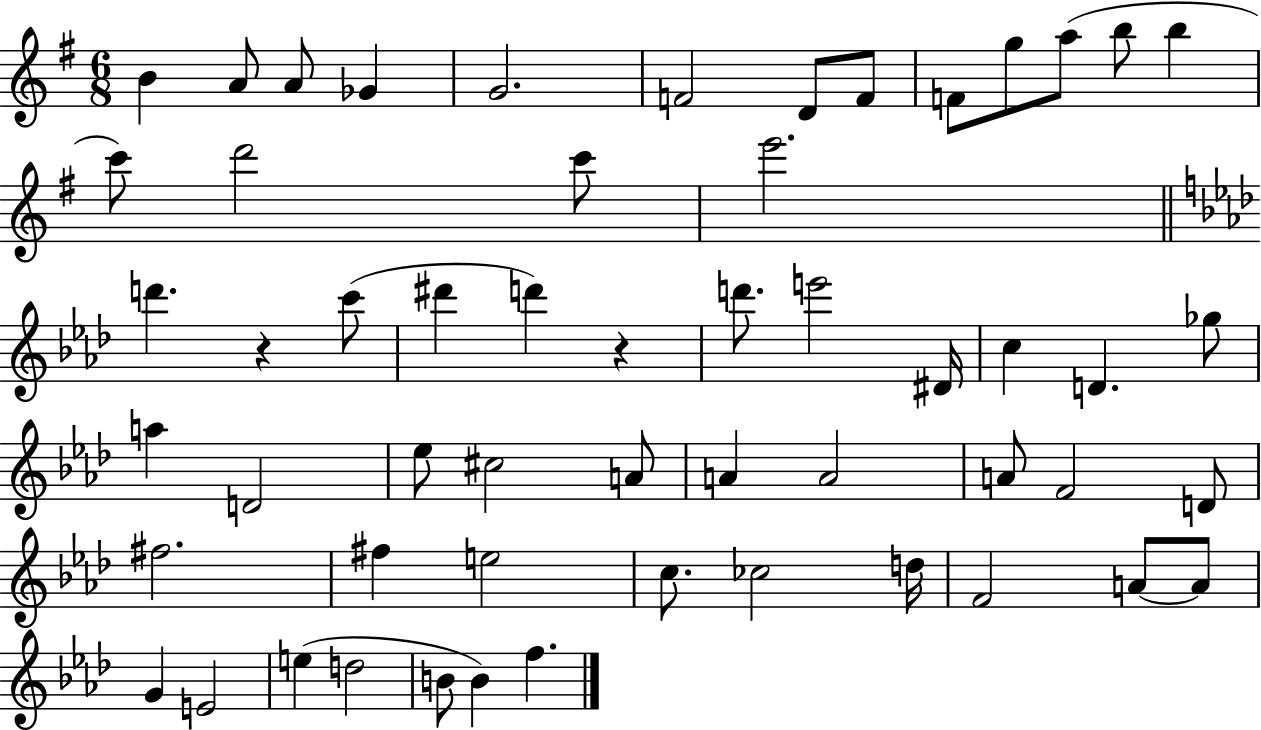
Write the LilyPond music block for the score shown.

{
  \clef treble
  \numericTimeSignature
  \time 6/8
  \key g \major
  b'4 a'8 a'8 ges'4 | g'2. | f'2 d'8 f'8 | f'8 g''8 a''8( b''8 b''4 | \break c'''8) d'''2 c'''8 | e'''2. | \bar "||" \break \key f \minor d'''4. r4 c'''8( | dis'''4 d'''4) r4 | d'''8. e'''2 dis'16 | c''4 d'4. ges''8 | \break a''4 d'2 | ees''8 cis''2 a'8 | a'4 a'2 | a'8 f'2 d'8 | \break fis''2. | fis''4 e''2 | c''8. ces''2 d''16 | f'2 a'8~ a'8 | \break g'4 e'2 | e''4( d''2 | b'8 b'4) f''4. | \bar "|."
}